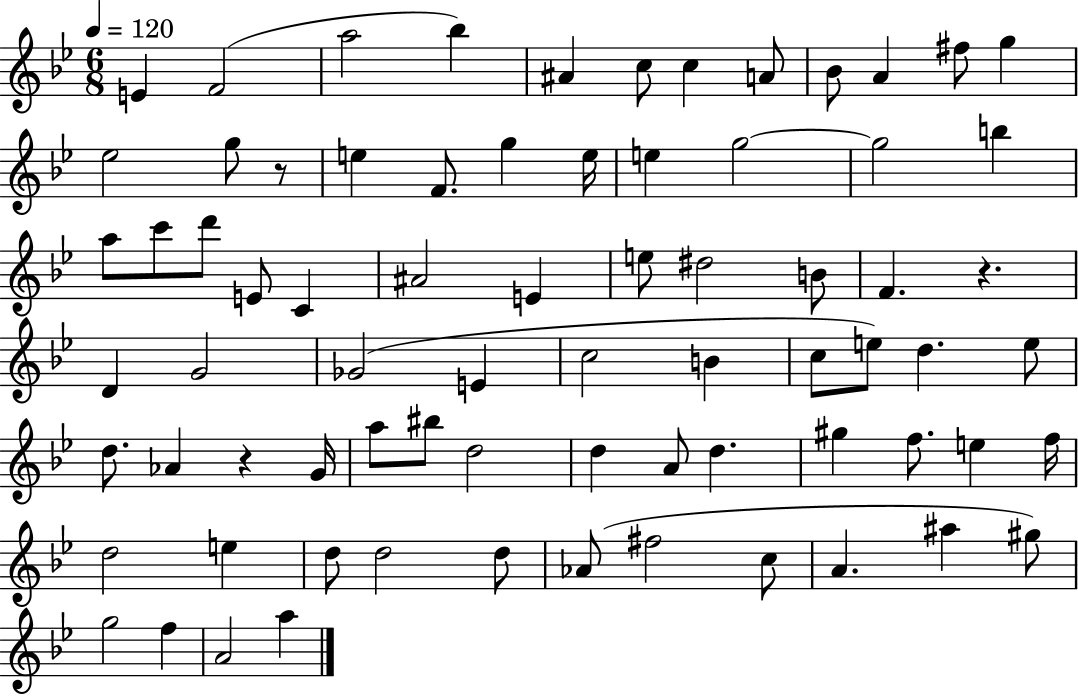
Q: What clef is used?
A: treble